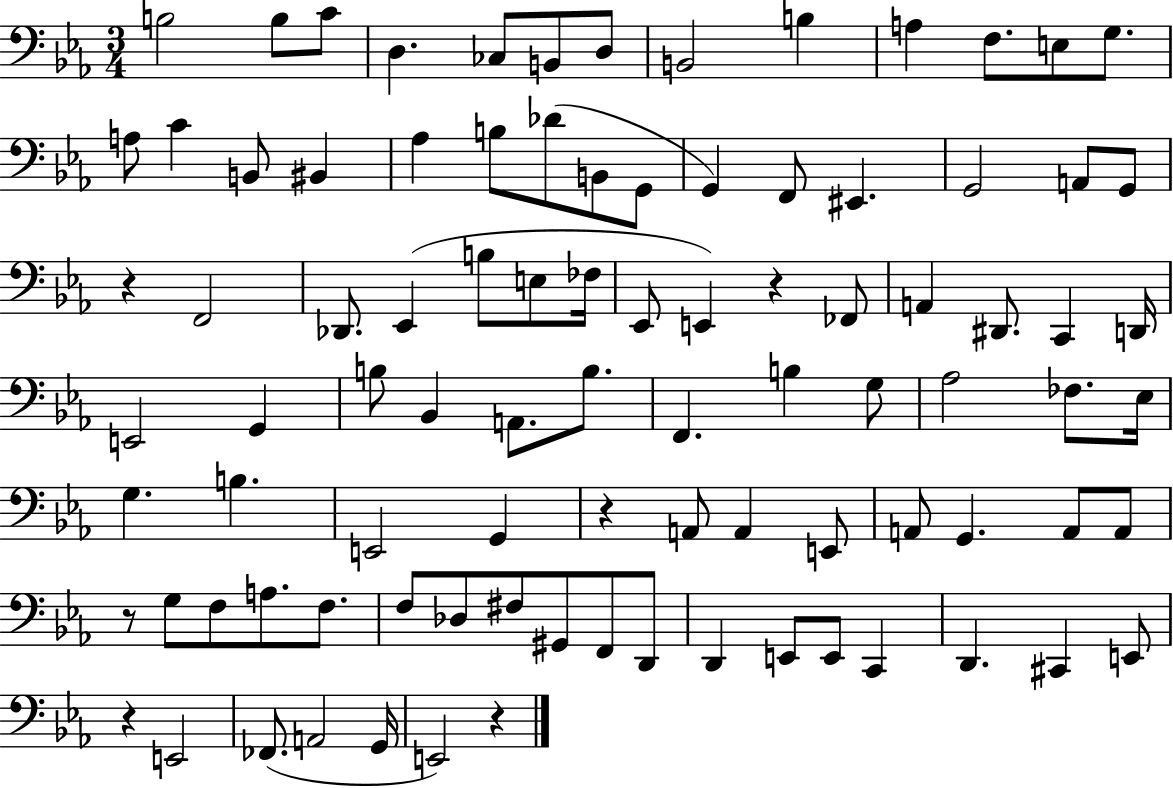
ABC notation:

X:1
T:
M:3/4
L:1/8
K:Eb clef=bass
=B,4 =B, C | D,3 _C, =B,, D, | =B,,4 =B,2 | =A,2 F,3/2 =E, G,3/2 |
=A, C2 =B,, ^B,,2 | A,2 =B, (_D =B,, G,, | G,,2) F,, ^E,,3 | G,,4 =A,, G,, |
z2 F,,4 | _D,,3/2 (E,,2 =B, =E, _F,/2 | E,, =E,,2) z2 _F,, | =A,,2 ^D,,3/2 C,,2 =D,,/2 |
=E,,4 G,,2 | =B, _B,,2 =A,,3/2 =B,3/2 | F,,3 =B,2 G, | A,4 _F,3/2 E,/2 |
G,3 =B,3 | =E,,4 G,,2 | z2 =A,, =A,,2 =E,, | =A,, G,,3 =A,, =A,, |
z G, F, =A,3/2 F,3/2 | F, _D, ^F, ^G,, =F,, =D,, | D,,2 =E,, =E,, C,,2 | D,,3 ^C,,2 =E,, |
z2 =E,,4 | (_F,,3/2 =A,,4 G,,/2 | =E,,4) z2 |]